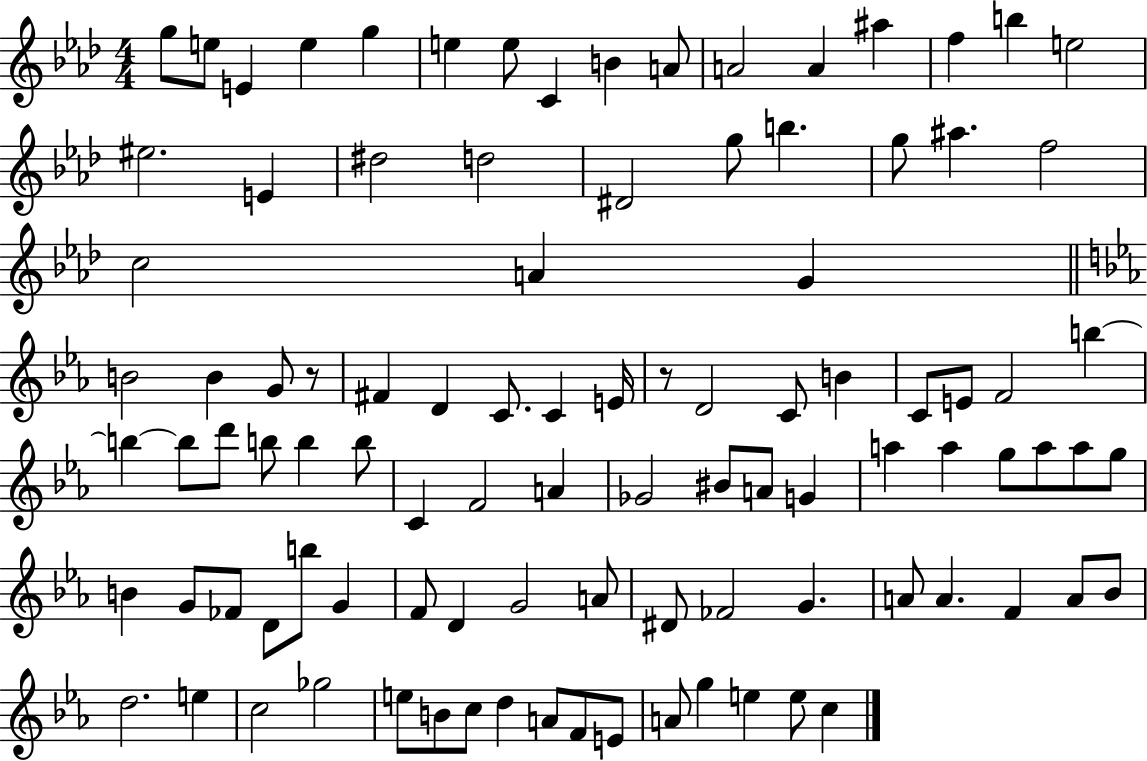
{
  \clef treble
  \numericTimeSignature
  \time 4/4
  \key aes \major
  g''8 e''8 e'4 e''4 g''4 | e''4 e''8 c'4 b'4 a'8 | a'2 a'4 ais''4 | f''4 b''4 e''2 | \break eis''2. e'4 | dis''2 d''2 | dis'2 g''8 b''4. | g''8 ais''4. f''2 | \break c''2 a'4 g'4 | \bar "||" \break \key c \minor b'2 b'4 g'8 r8 | fis'4 d'4 c'8. c'4 e'16 | r8 d'2 c'8 b'4 | c'8 e'8 f'2 b''4~ | \break b''4~ b''8 d'''8 b''8 b''4 b''8 | c'4 f'2 a'4 | ges'2 bis'8 a'8 g'4 | a''4 a''4 g''8 a''8 a''8 g''8 | \break b'4 g'8 fes'8 d'8 b''8 g'4 | f'8 d'4 g'2 a'8 | dis'8 fes'2 g'4. | a'8 a'4. f'4 a'8 bes'8 | \break d''2. e''4 | c''2 ges''2 | e''8 b'8 c''8 d''4 a'8 f'8 e'8 | a'8 g''4 e''4 e''8 c''4 | \break \bar "|."
}